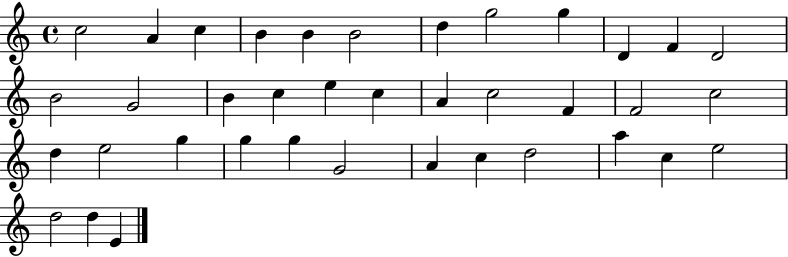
C5/h A4/q C5/q B4/q B4/q B4/h D5/q G5/h G5/q D4/q F4/q D4/h B4/h G4/h B4/q C5/q E5/q C5/q A4/q C5/h F4/q F4/h C5/h D5/q E5/h G5/q G5/q G5/q G4/h A4/q C5/q D5/h A5/q C5/q E5/h D5/h D5/q E4/q